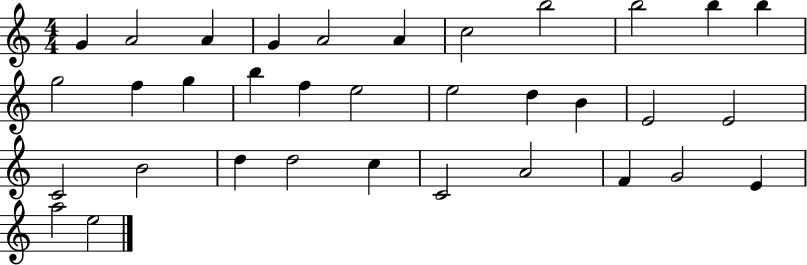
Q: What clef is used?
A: treble